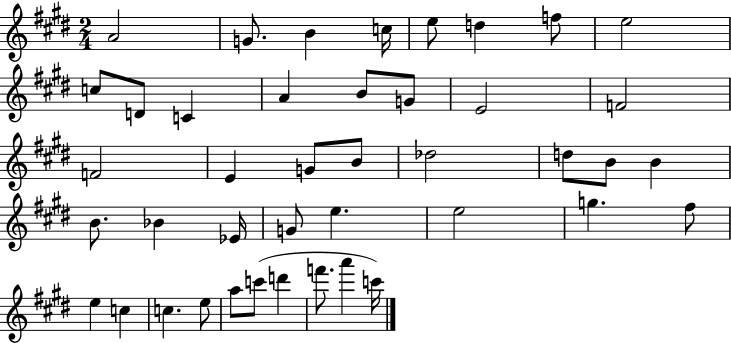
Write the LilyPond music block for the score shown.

{
  \clef treble
  \numericTimeSignature
  \time 2/4
  \key e \major
  a'2 | g'8. b'4 c''16 | e''8 d''4 f''8 | e''2 | \break c''8 d'8 c'4 | a'4 b'8 g'8 | e'2 | f'2 | \break f'2 | e'4 g'8 b'8 | des''2 | d''8 b'8 b'4 | \break b'8. bes'4 ees'16 | g'8 e''4. | e''2 | g''4. fis''8 | \break e''4 c''4 | c''4. e''8 | a''8 c'''8( d'''4 | f'''8. a'''4 c'''16) | \break \bar "|."
}